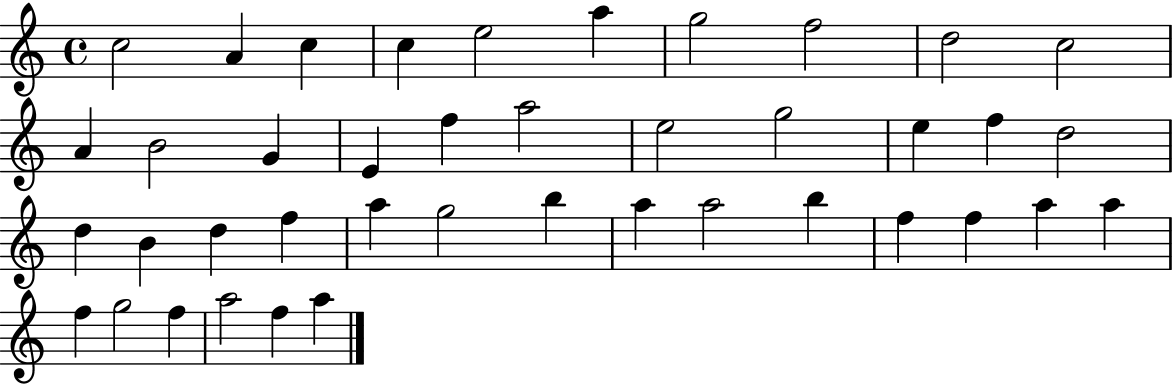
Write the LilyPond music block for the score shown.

{
  \clef treble
  \time 4/4
  \defaultTimeSignature
  \key c \major
  c''2 a'4 c''4 | c''4 e''2 a''4 | g''2 f''2 | d''2 c''2 | \break a'4 b'2 g'4 | e'4 f''4 a''2 | e''2 g''2 | e''4 f''4 d''2 | \break d''4 b'4 d''4 f''4 | a''4 g''2 b''4 | a''4 a''2 b''4 | f''4 f''4 a''4 a''4 | \break f''4 g''2 f''4 | a''2 f''4 a''4 | \bar "|."
}